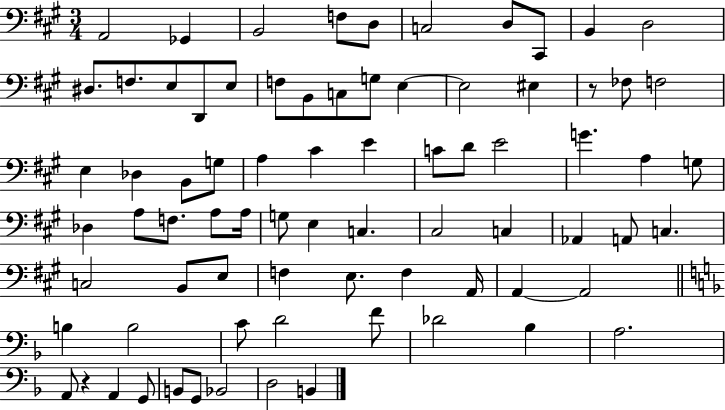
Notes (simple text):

A2/h Gb2/q B2/h F3/e D3/e C3/h D3/e C#2/e B2/q D3/h D#3/e. F3/e. E3/e D2/e E3/e F3/e B2/e C3/e G3/e E3/q E3/h E#3/q R/e Fb3/e F3/h E3/q Db3/q B2/e G3/e A3/q C#4/q E4/q C4/e D4/e E4/h G4/q. A3/q G3/e Db3/q A3/e F3/e. A3/e A3/s G3/e E3/q C3/q. C#3/h C3/q Ab2/q A2/e C3/q. C3/h B2/e E3/e F3/q E3/e. F3/q A2/s A2/q A2/h B3/q B3/h C4/e D4/h F4/e Db4/h Bb3/q A3/h. A2/e R/q A2/q G2/e B2/e G2/e Bb2/h D3/h B2/q